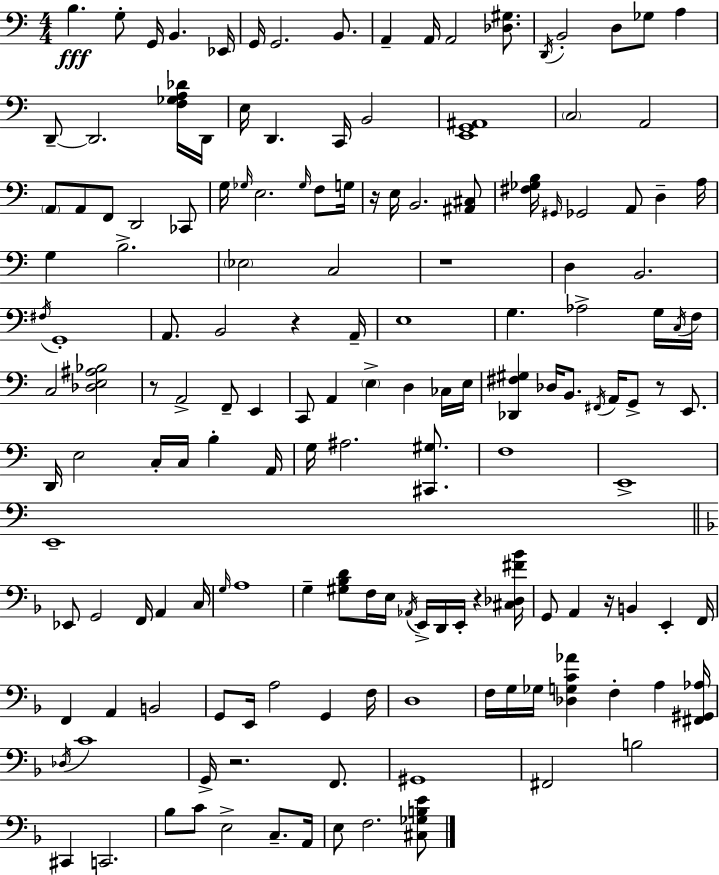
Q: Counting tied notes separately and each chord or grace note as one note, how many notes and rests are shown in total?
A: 157